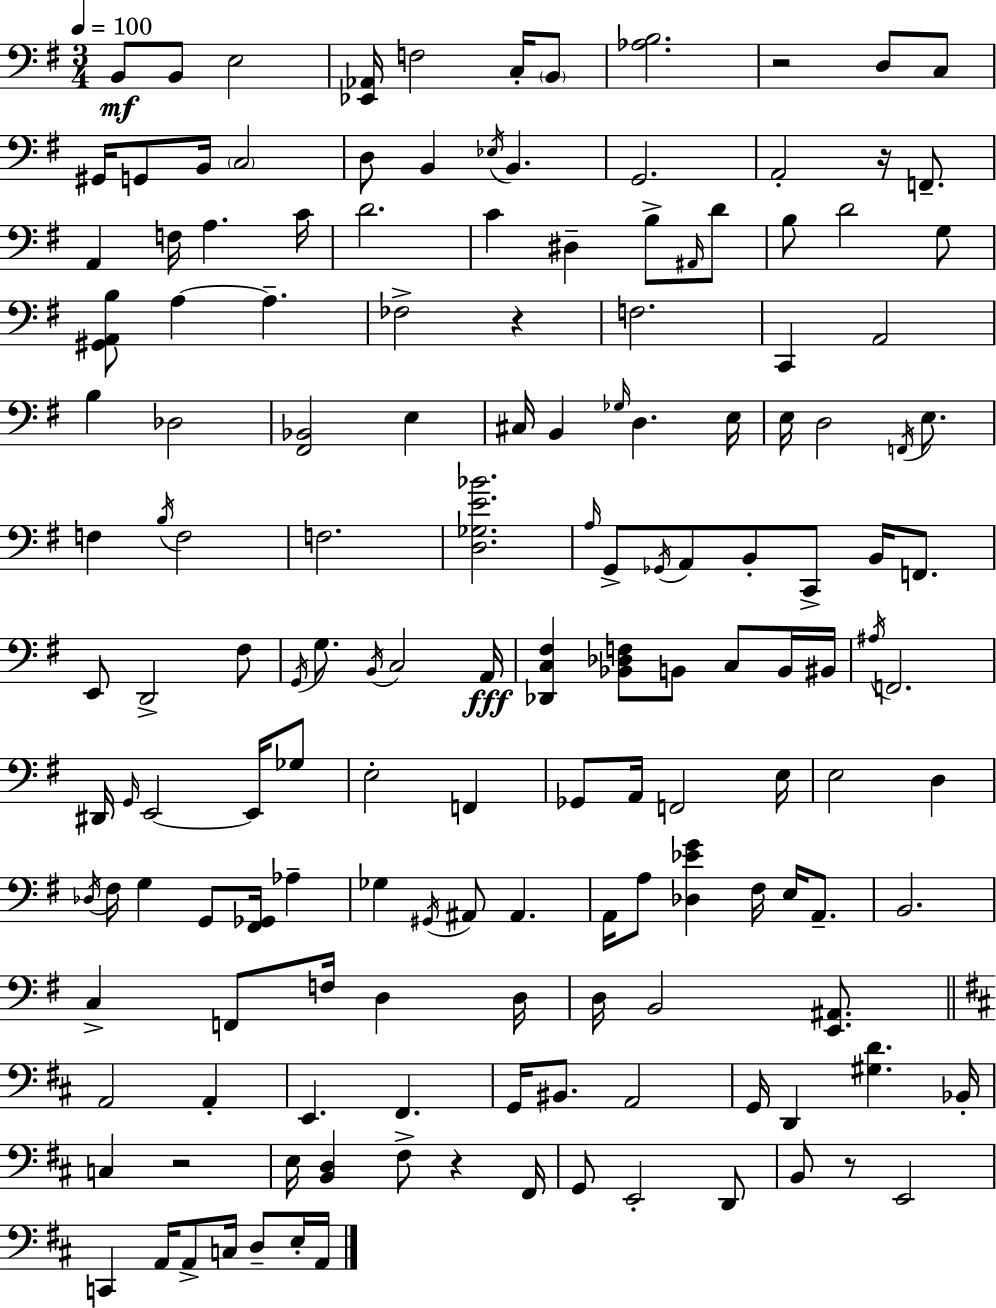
{
  \clef bass
  \numericTimeSignature
  \time 3/4
  \key e \minor
  \tempo 4 = 100
  b,8\mf b,8 e2 | <ees, aes,>16 f2 c16-. \parenthesize b,8 | <aes b>2. | r2 d8 c8 | \break gis,16 g,8 b,16 \parenthesize c2 | d8 b,4 \acciaccatura { ees16 } b,4. | g,2. | a,2-. r16 f,8.-- | \break a,4 f16 a4. c'16 | d'2. | c'4 dis4-- b8-> \grace { ais,16 } d'8 | b8 d'2 g8 | \break <gis, a, b>8 a4~ a4.-- | fes2-> r4 | f2. | c,4 a,2 | \break b4 des2 | <fis, bes,>2 e4 | cis16 b,4 \grace { ges16 } d4. e16 | e16 d2 \acciaccatura { f,16 } e8. | \break f4 \acciaccatura { b16 } f2 | f2. | <d ges e' bes'>2. | \grace { a16 } g,8-> \acciaccatura { ges,16 } a,8 b,8-. c,8-> b,16 f,8. | \break e,8 d,2-> fis8 | \acciaccatura { g,16 } g8. \acciaccatura { b,16 } c2 a,16\fff | <des, c fis>4 <bes, des f>8 b,8 c8 b,16 bis,16 | \acciaccatura { ais16 } f,2. | \break dis,16 \grace { g,16 } e,2~ e,16 ges8 | e2-. f,4 | ges,8 a,16 f,2 e16 | e2 d4 | \break \acciaccatura { des16 } fis16 g4 g,8 <fis, ges,>16 aes4-- | ges4 \acciaccatura { gis,16 } ais,8 ais,4. | a,16 a8 <des ees' g'>4 fis16 e16 a,8.-- | b,2. | \break c4-> f,8 f16 d4 d16 | d16 b,2 <e, ais,>8. | \bar "||" \break \key d \major a,2 a,4-. | e,4. fis,4. | g,16 bis,8. a,2 | g,16 d,4 <gis d'>4. bes,16-. | \break c4 r2 | e16 <b, d>4 fis8-> r4 fis,16 | g,8 e,2-. d,8 | b,8 r8 e,2 | \break c,4 a,16 a,8-> c16 d8-- e16-. a,16 | \bar "|."
}